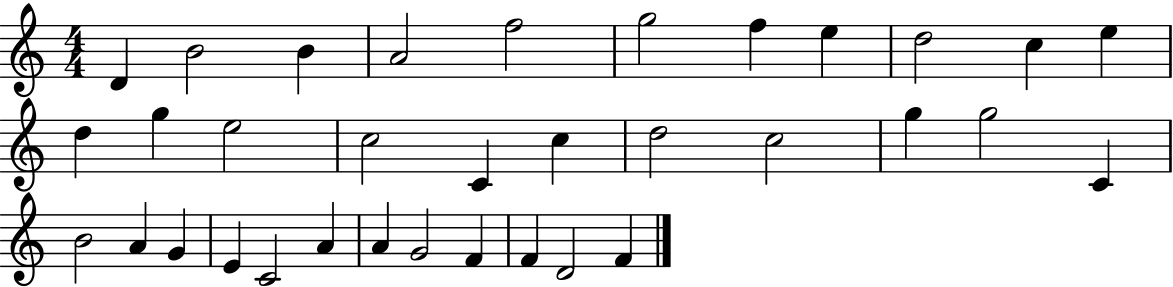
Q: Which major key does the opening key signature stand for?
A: C major